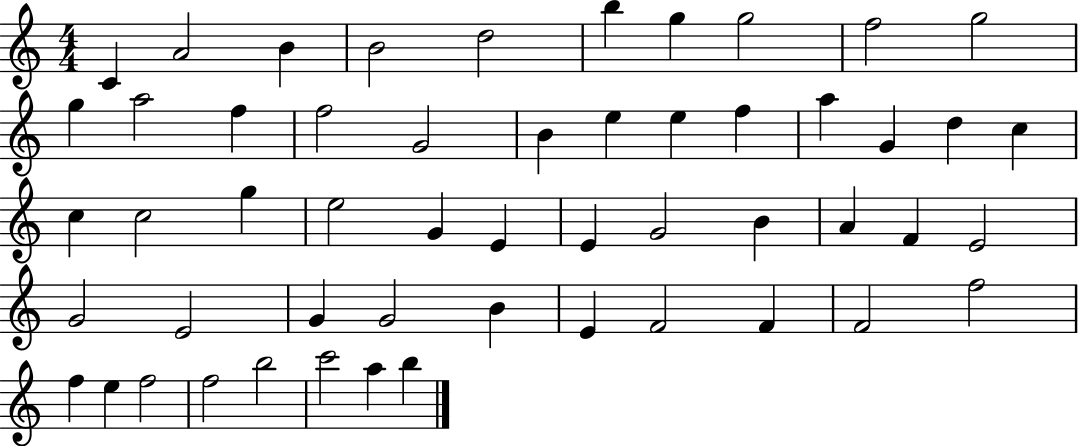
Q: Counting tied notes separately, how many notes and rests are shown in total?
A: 53